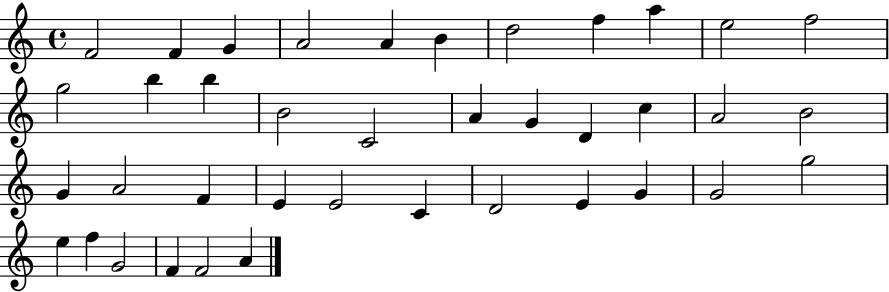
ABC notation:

X:1
T:
M:C
L:1/8
K:C
F4 F2 G2 | A4 A2 B2 | d4 f2 a2 | e4 f4 |
g4 b2 b2 | B4 C4 | A2 G2 D2 c2 | A4 B4 |
G2 A4 F2 | E2 E4 C2 | D4 E2 G2 | G4 g4 |
e2 f2 G4 | F2 F4 A2 |]